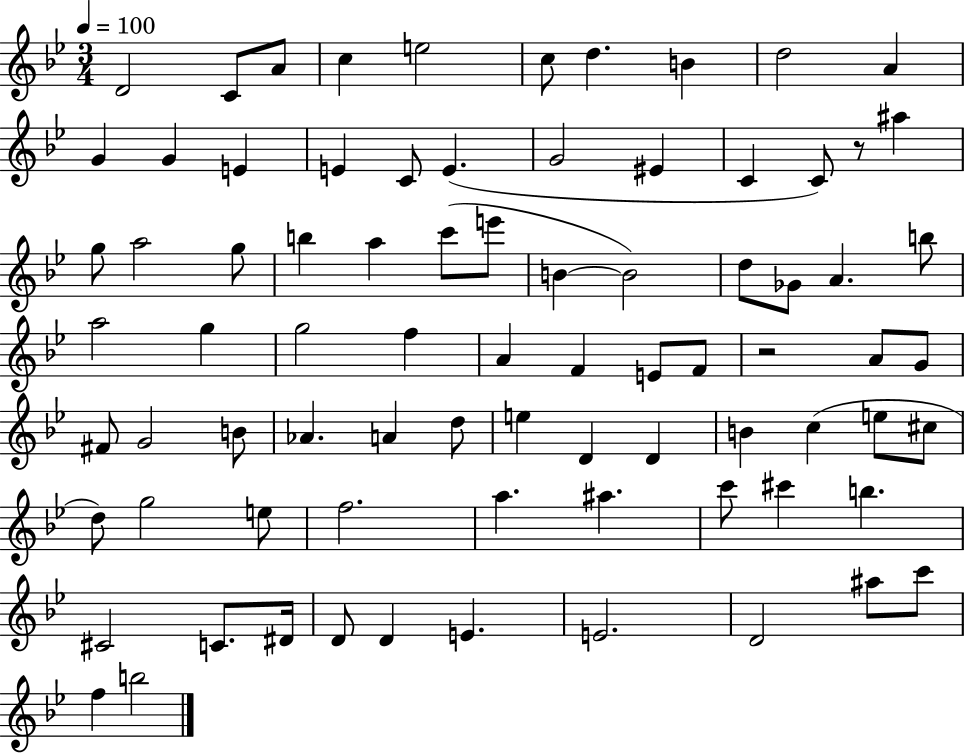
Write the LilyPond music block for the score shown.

{
  \clef treble
  \numericTimeSignature
  \time 3/4
  \key bes \major
  \tempo 4 = 100
  d'2 c'8 a'8 | c''4 e''2 | c''8 d''4. b'4 | d''2 a'4 | \break g'4 g'4 e'4 | e'4 c'8 e'4.( | g'2 eis'4 | c'4 c'8) r8 ais''4 | \break g''8 a''2 g''8 | b''4 a''4 c'''8( e'''8 | b'4~ b'2) | d''8 ges'8 a'4. b''8 | \break a''2 g''4 | g''2 f''4 | a'4 f'4 e'8 f'8 | r2 a'8 g'8 | \break fis'8 g'2 b'8 | aes'4. a'4 d''8 | e''4 d'4 d'4 | b'4 c''4( e''8 cis''8 | \break d''8) g''2 e''8 | f''2. | a''4. ais''4. | c'''8 cis'''4 b''4. | \break cis'2 c'8. dis'16 | d'8 d'4 e'4. | e'2. | d'2 ais''8 c'''8 | \break f''4 b''2 | \bar "|."
}